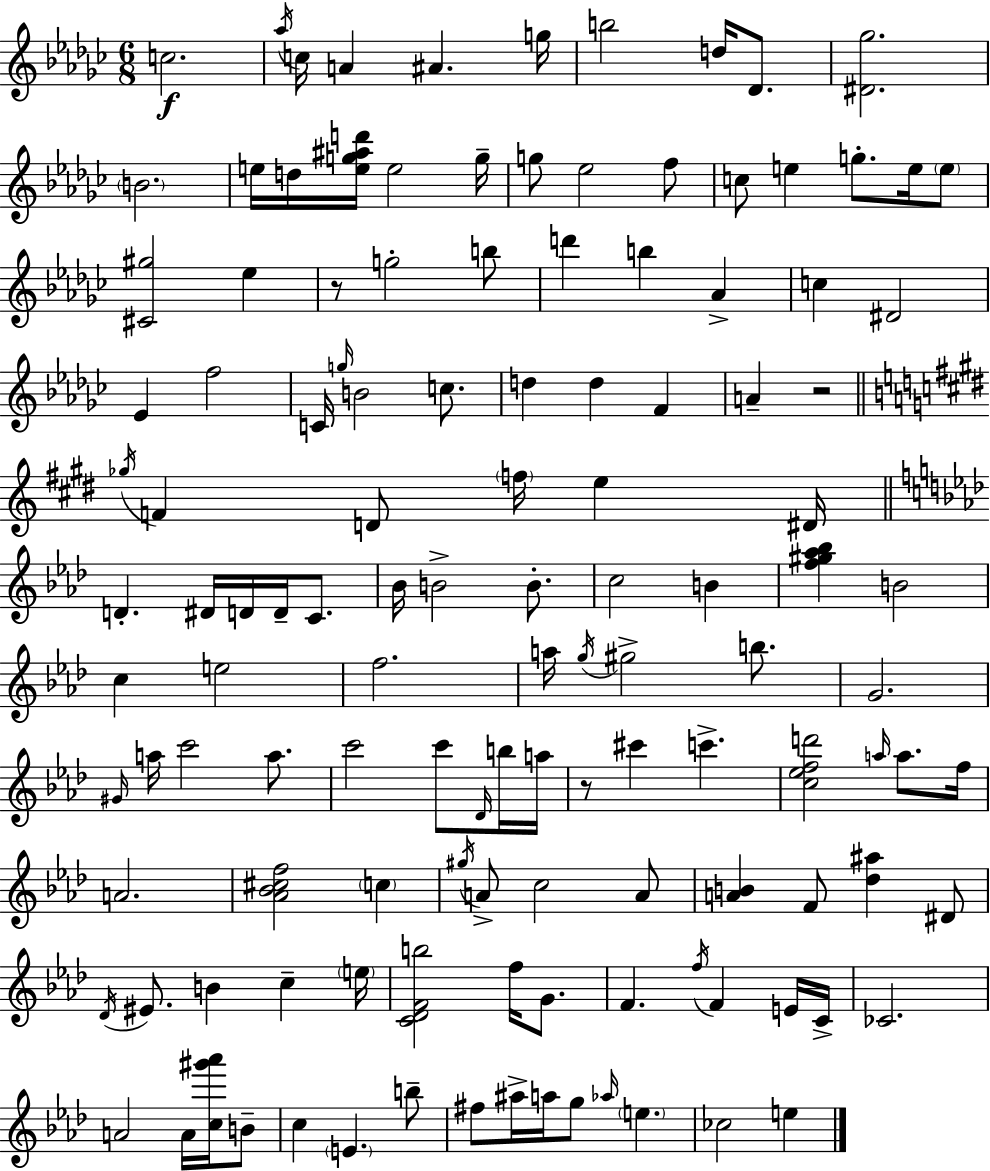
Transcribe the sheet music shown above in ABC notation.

X:1
T:
M:6/8
L:1/8
K:Ebm
!f!=c6 | {/a/2} =c/2 =A2 ^A3 =g/2 | =b4 =d/2 _D3/2 | [^Dg]6 |
=B6 | =e/2 =d/2 [=e=g^a=d']/2 =e4 !tenuto!=g/2 | =g e4 f | =c =e2 .=g3/2 =e/2 =e |
[^C^g]4 e2 | z .=g4 =b | =d'2 =b2 !accent!A2 | =c2 ^D4 |
E2 f4 | =C/2 {=g/2} =B4 =c3/2 | =d2 =d2 F2 | !tenuto!=A2 z4 ||
K:E
{/_g/2} =F2 =D =f/2 e2 ^D/2 ||
K:Ab
.=D3 ^D/2 =D/2 !tenuto!=D/2 C3/2 | B/2 !accent!=B4 .=B3/2 | c4 =B2 | [f^gab]2 =B4 |
c2 =e4 | f6 | =a/2 {/g/2} !accent!^g4 =b3/2 | G6 |
{^G/2} =a/2 c'4 =a3/2 | c'4 c' {D/2} =b/2 =a/2 | z ^c'2 !accent!=c'3 | [cef=d']4 {=a/2} =a3/2 f/2 |
=A6 | [AB^cf]4 =c2 | {/^g/2} !accent!=A c4 =A | [=A=B]2 F [d^a]2 ^D |
{/D/2} ^E3/2 =B2 !tenuto!c2 =e/2 | [CDF=b]4 f/2 G3/2 | F3 {/f/2} F2 =E/2 !accent!C/2 | _C6 |
=A4 =A/2 [c^g'_a']/2 !tenuto!=B | c2 =E3 !tenuto!=b | ^f !accent!^a/2 =a/2 g {_a/2} =e3 | _c4 =e2 |]